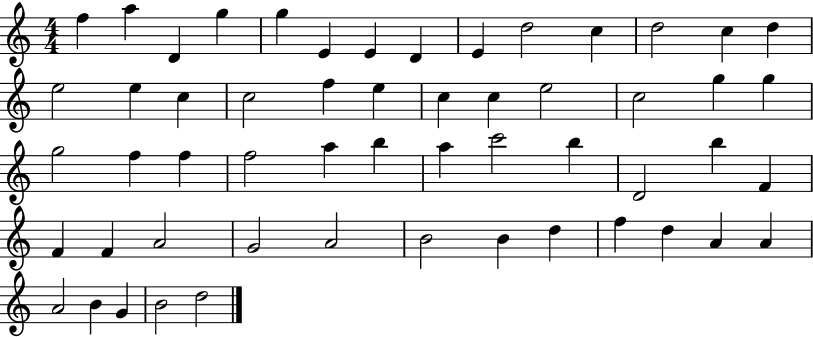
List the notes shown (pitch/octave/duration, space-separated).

F5/q A5/q D4/q G5/q G5/q E4/q E4/q D4/q E4/q D5/h C5/q D5/h C5/q D5/q E5/h E5/q C5/q C5/h F5/q E5/q C5/q C5/q E5/h C5/h G5/q G5/q G5/h F5/q F5/q F5/h A5/q B5/q A5/q C6/h B5/q D4/h B5/q F4/q F4/q F4/q A4/h G4/h A4/h B4/h B4/q D5/q F5/q D5/q A4/q A4/q A4/h B4/q G4/q B4/h D5/h